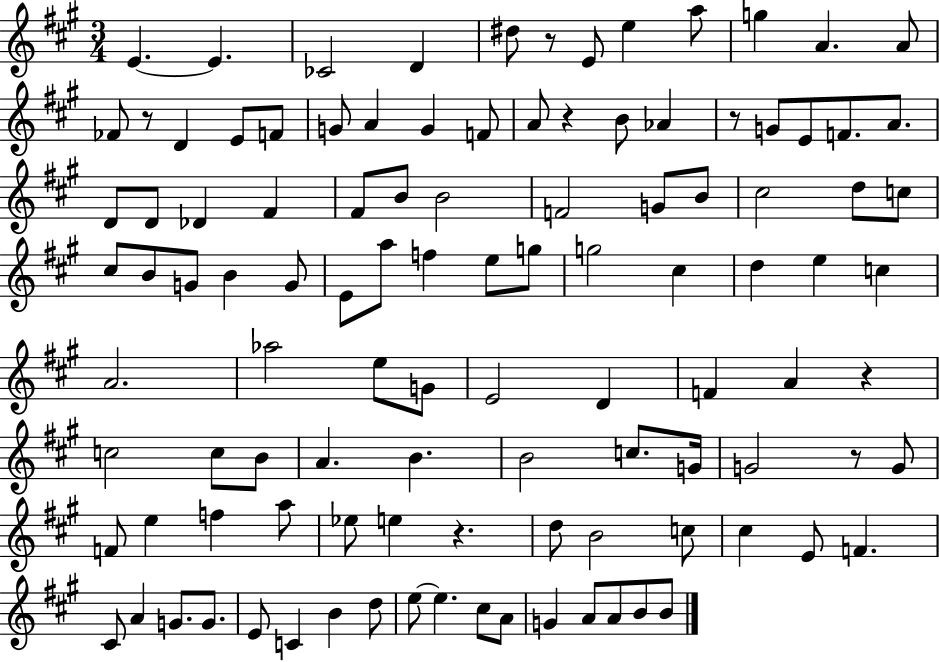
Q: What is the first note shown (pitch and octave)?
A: E4